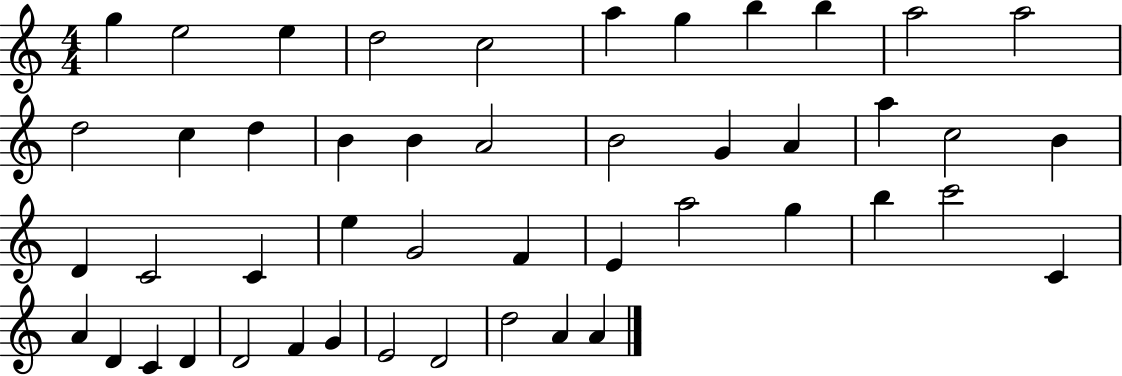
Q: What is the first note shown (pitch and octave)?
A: G5